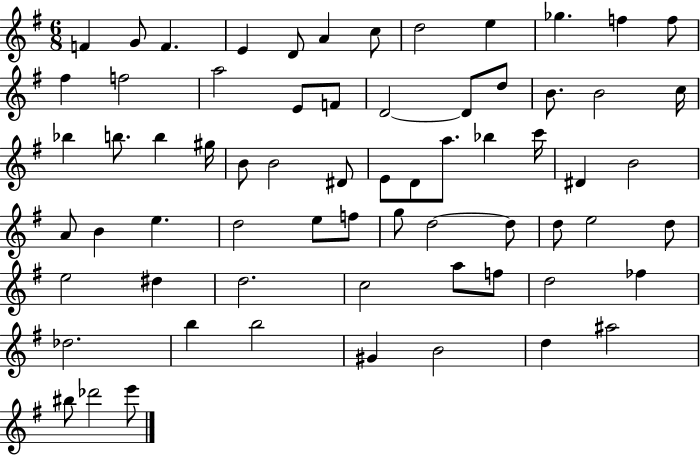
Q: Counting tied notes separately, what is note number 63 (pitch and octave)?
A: D5